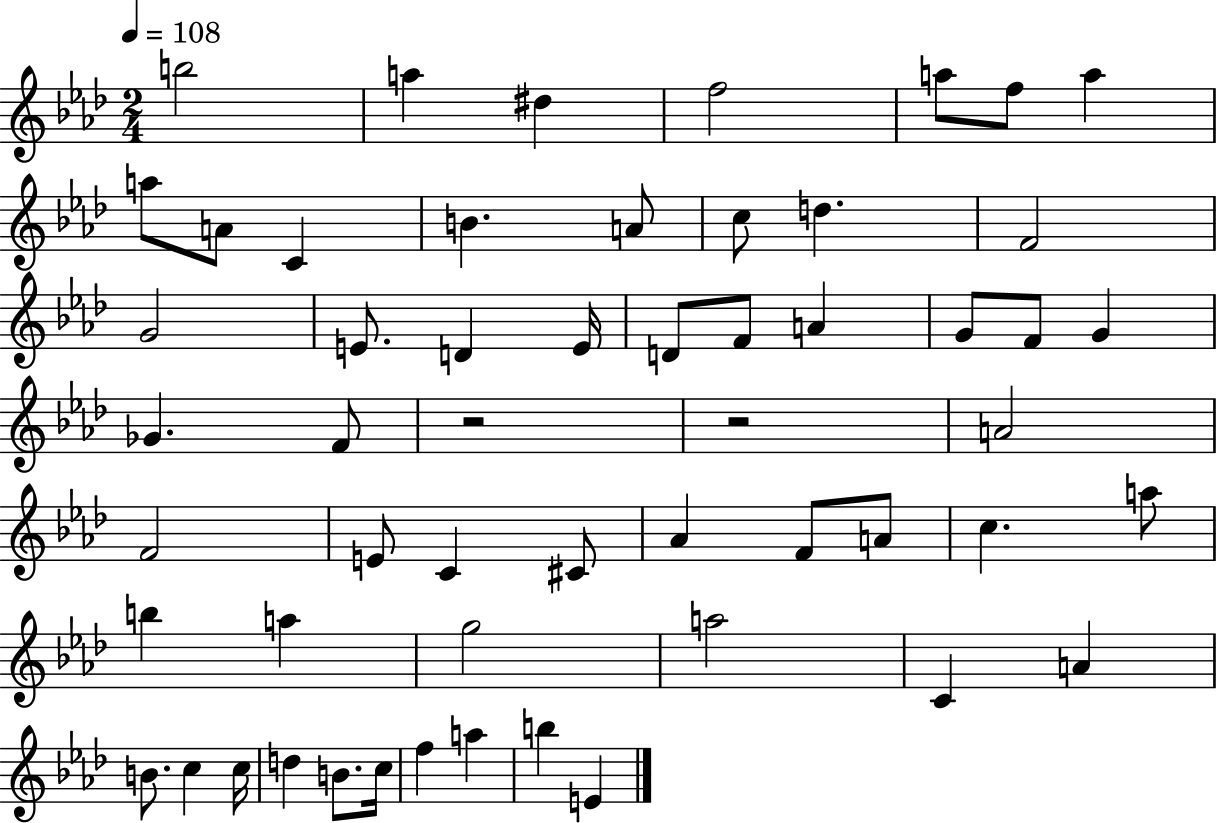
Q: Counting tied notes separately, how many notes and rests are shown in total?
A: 55